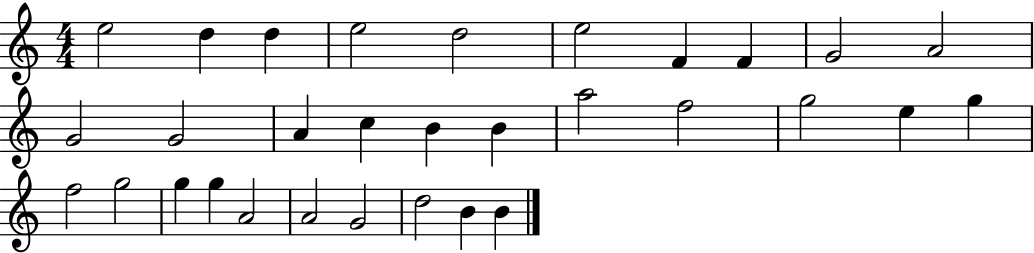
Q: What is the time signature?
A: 4/4